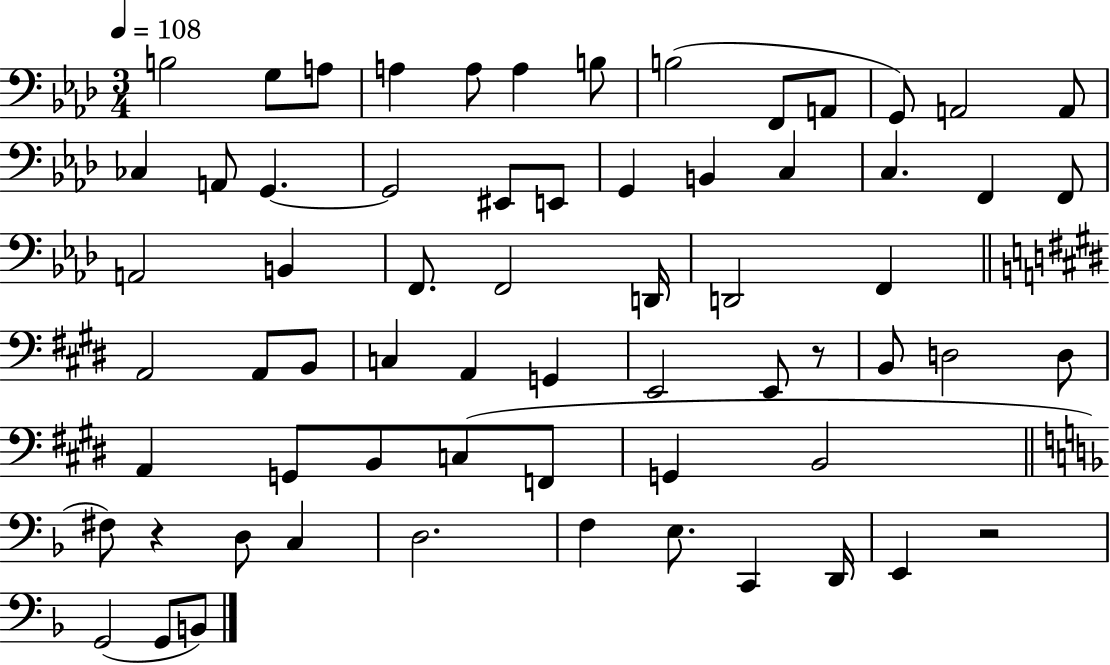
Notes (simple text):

B3/h G3/e A3/e A3/q A3/e A3/q B3/e B3/h F2/e A2/e G2/e A2/h A2/e Cb3/q A2/e G2/q. G2/h E#2/e E2/e G2/q B2/q C3/q C3/q. F2/q F2/e A2/h B2/q F2/e. F2/h D2/s D2/h F2/q A2/h A2/e B2/e C3/q A2/q G2/q E2/h E2/e R/e B2/e D3/h D3/e A2/q G2/e B2/e C3/e F2/e G2/q B2/h F#3/e R/q D3/e C3/q D3/h. F3/q E3/e. C2/q D2/s E2/q R/h G2/h G2/e B2/e